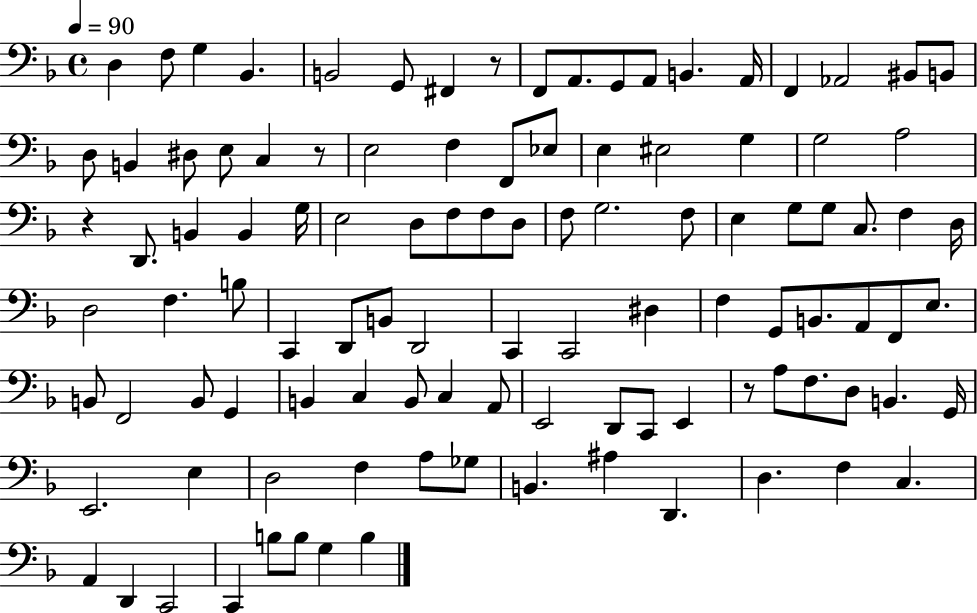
{
  \clef bass
  \time 4/4
  \defaultTimeSignature
  \key f \major
  \tempo 4 = 90
  d4 f8 g4 bes,4. | b,2 g,8 fis,4 r8 | f,8 a,8. g,8 a,8 b,4. a,16 | f,4 aes,2 bis,8 b,8 | \break d8 b,4 dis8 e8 c4 r8 | e2 f4 f,8 ees8 | e4 eis2 g4 | g2 a2 | \break r4 d,8. b,4 b,4 g16 | e2 d8 f8 f8 d8 | f8 g2. f8 | e4 g8 g8 c8. f4 d16 | \break d2 f4. b8 | c,4 d,8 b,8 d,2 | c,4 c,2 dis4 | f4 g,8 b,8. a,8 f,8 e8. | \break b,8 f,2 b,8 g,4 | b,4 c4 b,8 c4 a,8 | e,2 d,8 c,8 e,4 | r8 a8 f8. d8 b,4. g,16 | \break e,2. e4 | d2 f4 a8 ges8 | b,4. ais4 d,4. | d4. f4 c4. | \break a,4 d,4 c,2 | c,4 b8 b8 g4 b4 | \bar "|."
}